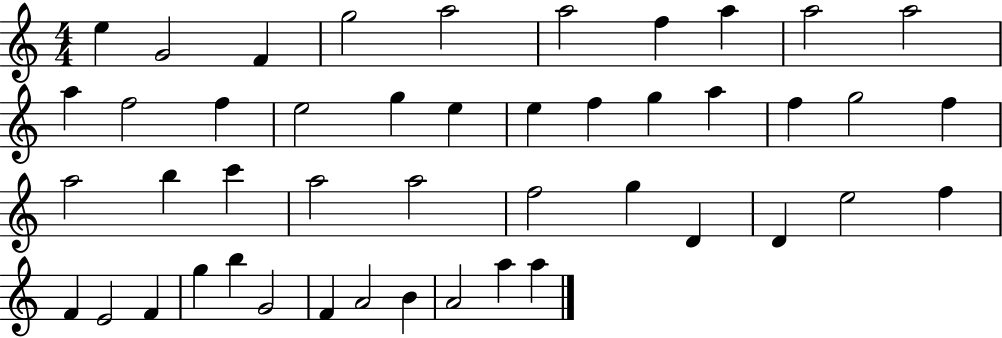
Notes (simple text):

E5/q G4/h F4/q G5/h A5/h A5/h F5/q A5/q A5/h A5/h A5/q F5/h F5/q E5/h G5/q E5/q E5/q F5/q G5/q A5/q F5/q G5/h F5/q A5/h B5/q C6/q A5/h A5/h F5/h G5/q D4/q D4/q E5/h F5/q F4/q E4/h F4/q G5/q B5/q G4/h F4/q A4/h B4/q A4/h A5/q A5/q